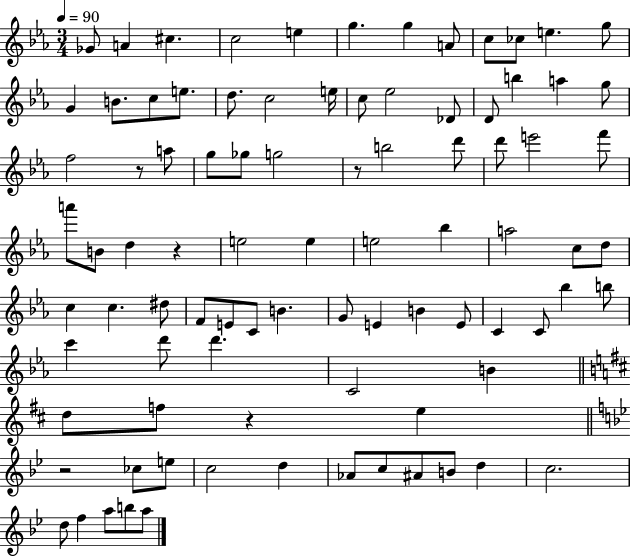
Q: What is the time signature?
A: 3/4